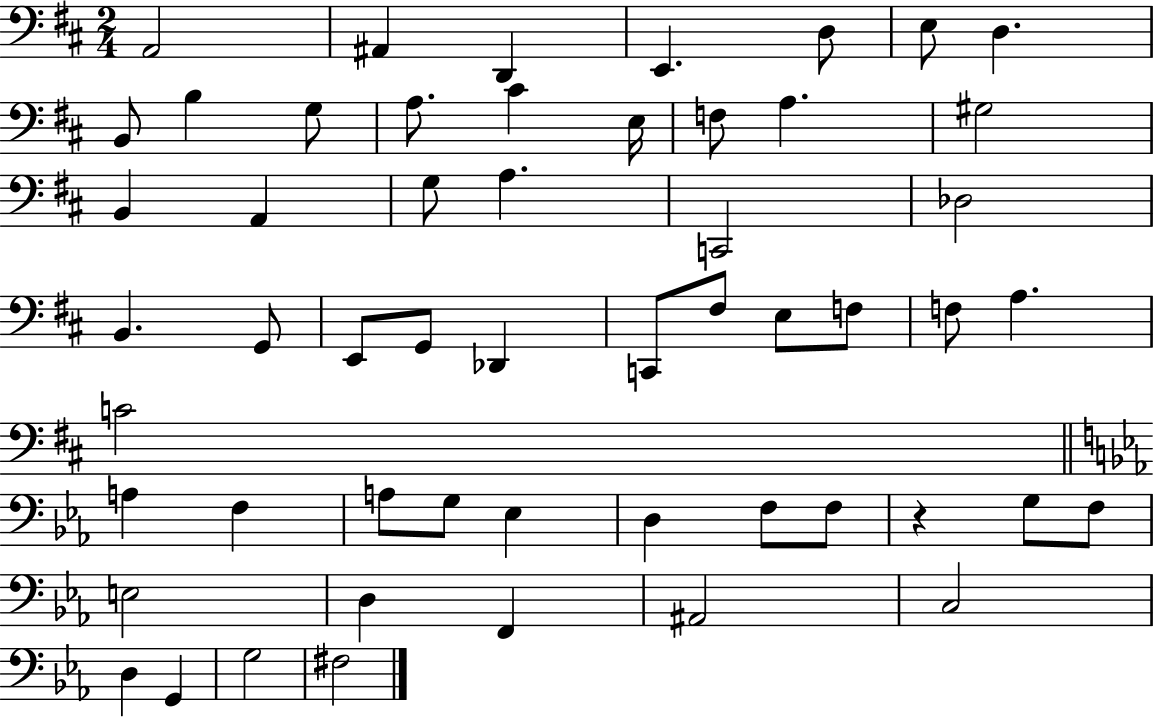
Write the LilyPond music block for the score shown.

{
  \clef bass
  \numericTimeSignature
  \time 2/4
  \key d \major
  a,2 | ais,4 d,4 | e,4. d8 | e8 d4. | \break b,8 b4 g8 | a8. cis'4 e16 | f8 a4. | gis2 | \break b,4 a,4 | g8 a4. | c,2 | des2 | \break b,4. g,8 | e,8 g,8 des,4 | c,8 fis8 e8 f8 | f8 a4. | \break c'2 | \bar "||" \break \key ees \major a4 f4 | a8 g8 ees4 | d4 f8 f8 | r4 g8 f8 | \break e2 | d4 f,4 | ais,2 | c2 | \break d4 g,4 | g2 | fis2 | \bar "|."
}